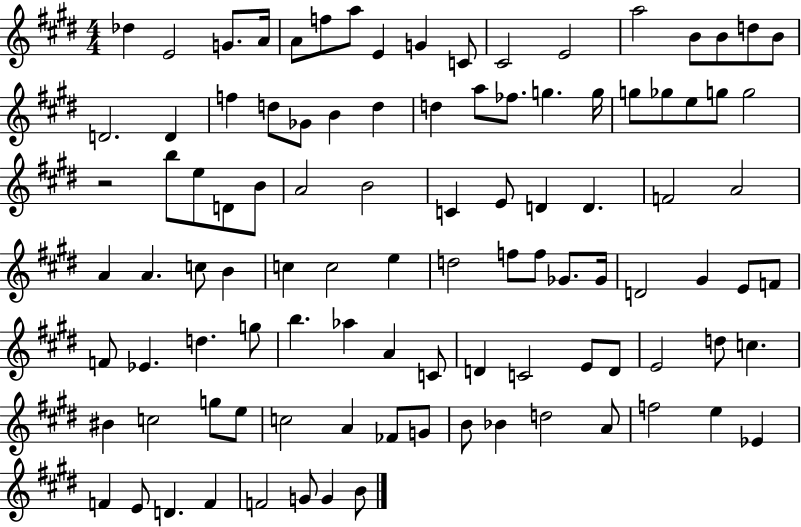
{
  \clef treble
  \numericTimeSignature
  \time 4/4
  \key e \major
  des''4 e'2 g'8. a'16 | a'8 f''8 a''8 e'4 g'4 c'8 | cis'2 e'2 | a''2 b'8 b'8 d''8 b'8 | \break d'2. d'4 | f''4 d''8 ges'8 b'4 d''4 | d''4 a''8 fes''8. g''4. g''16 | g''8 ges''8 e''8 g''8 g''2 | \break r2 b''8 e''8 d'8 b'8 | a'2 b'2 | c'4 e'8 d'4 d'4. | f'2 a'2 | \break a'4 a'4. c''8 b'4 | c''4 c''2 e''4 | d''2 f''8 f''8 ges'8. ges'16 | d'2 gis'4 e'8 f'8 | \break f'8 ees'4. d''4. g''8 | b''4. aes''4 a'4 c'8 | d'4 c'2 e'8 d'8 | e'2 d''8 c''4. | \break bis'4 c''2 g''8 e''8 | c''2 a'4 fes'8 g'8 | b'8 bes'4 d''2 a'8 | f''2 e''4 ees'4 | \break f'4 e'8 d'4. f'4 | f'2 g'8 g'4 b'8 | \bar "|."
}